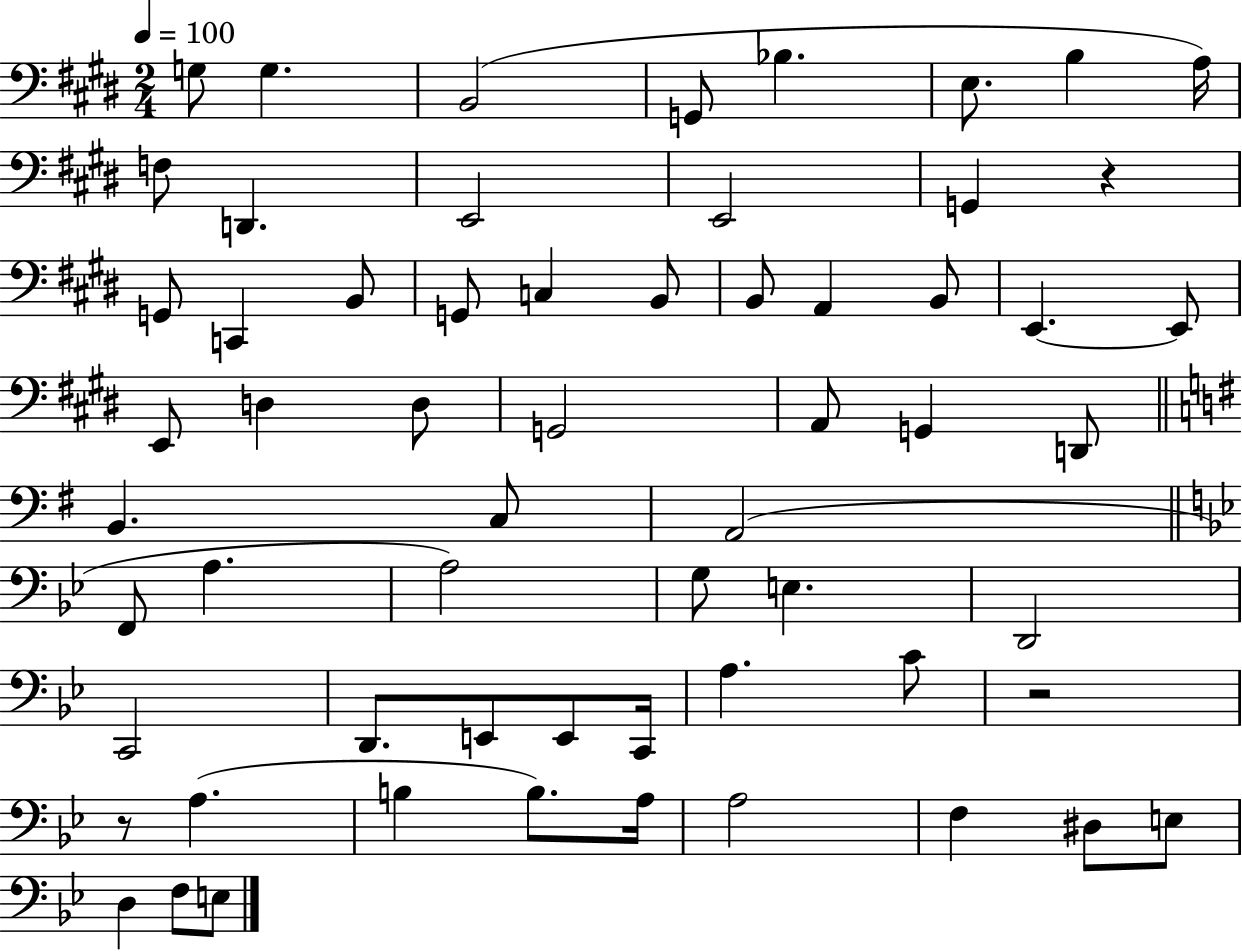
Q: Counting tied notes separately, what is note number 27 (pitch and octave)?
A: D3